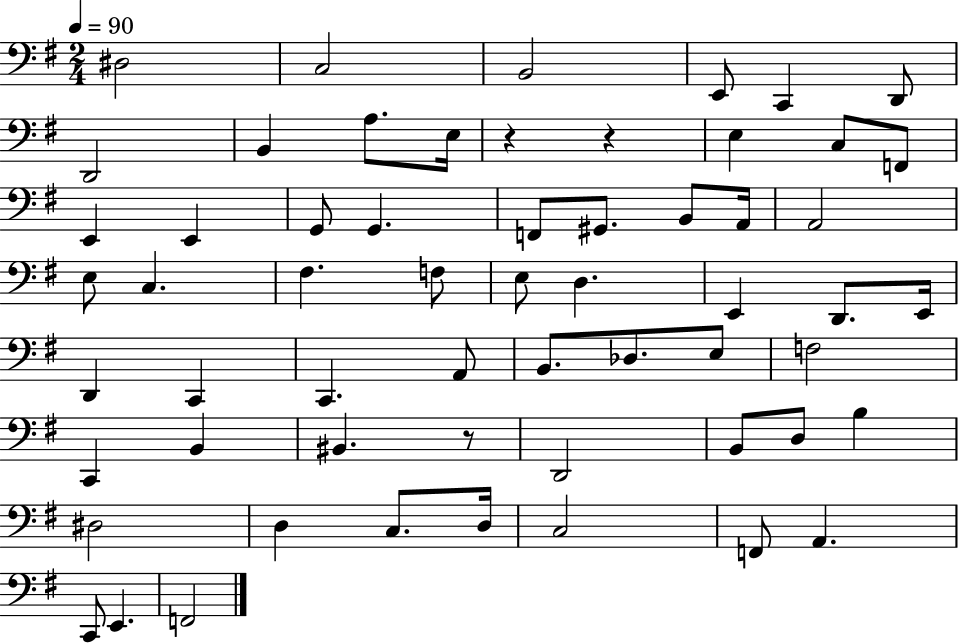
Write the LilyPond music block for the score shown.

{
  \clef bass
  \numericTimeSignature
  \time 2/4
  \key g \major
  \tempo 4 = 90
  dis2 | c2 | b,2 | e,8 c,4 d,8 | \break d,2 | b,4 a8. e16 | r4 r4 | e4 c8 f,8 | \break e,4 e,4 | g,8 g,4. | f,8 gis,8. b,8 a,16 | a,2 | \break e8 c4. | fis4. f8 | e8 d4. | e,4 d,8. e,16 | \break d,4 c,4 | c,4. a,8 | b,8. des8. e8 | f2 | \break c,4 b,4 | bis,4. r8 | d,2 | b,8 d8 b4 | \break dis2 | d4 c8. d16 | c2 | f,8 a,4. | \break c,8 e,4. | f,2 | \bar "|."
}